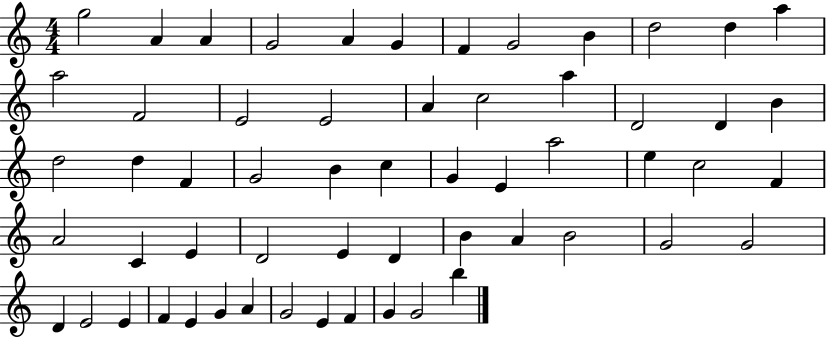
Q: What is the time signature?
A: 4/4